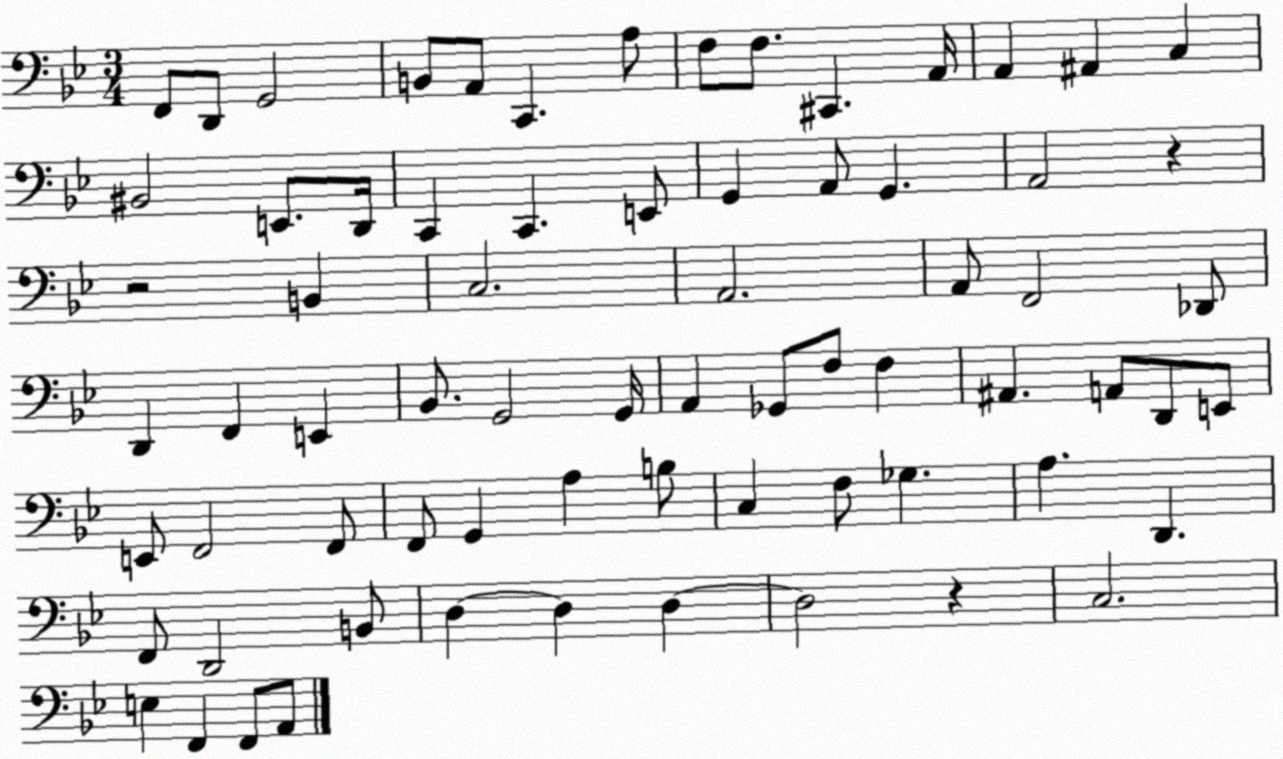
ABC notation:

X:1
T:
M:3/4
L:1/8
K:Bb clef=bass
F,, D,, G,,4 | =B,, A,, C,,3 A, | F, F,3/2 ^C,,3 A,,/2 | A,,2 ^A,,2 C,2 |
^B,,4 =E,,3/2 D,,/2 | C,,2 C,,3 =E,, | G,,2 A,, G,,3 | A,,4 z2 |
z4 =B,,2 | C,6 | A,,6 | A,, F,,4 _D,, |
D,,2 F,,2 =E,,2 | B,,3/2 G,,4 G,,/2 | A,,2 _G,, F, F,2 | ^A,,3 =A,, D,, =E,, |
=E,, F,,4 F,, | F,, G,,2 A,2 =B, | C,2 F, _G,3 | A,3 D,,3 |
F,, D,,4 =B,, | D,2- D,2 D,2- | D,4 z2 | C,6 |
=E,2 F,,2 F,, A,, |]